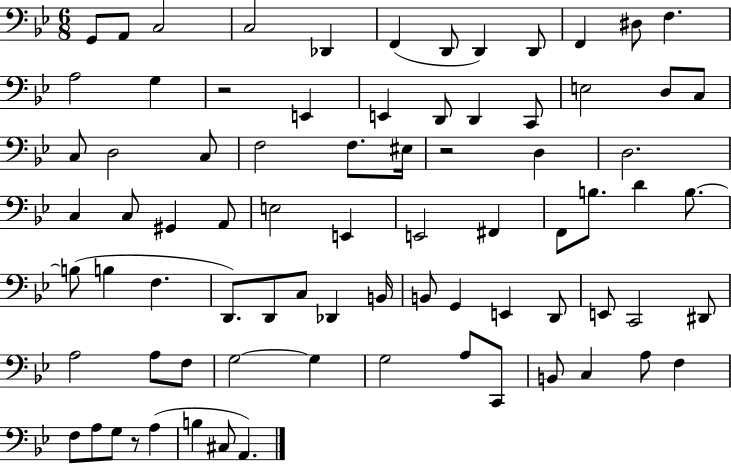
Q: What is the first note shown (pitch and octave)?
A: G2